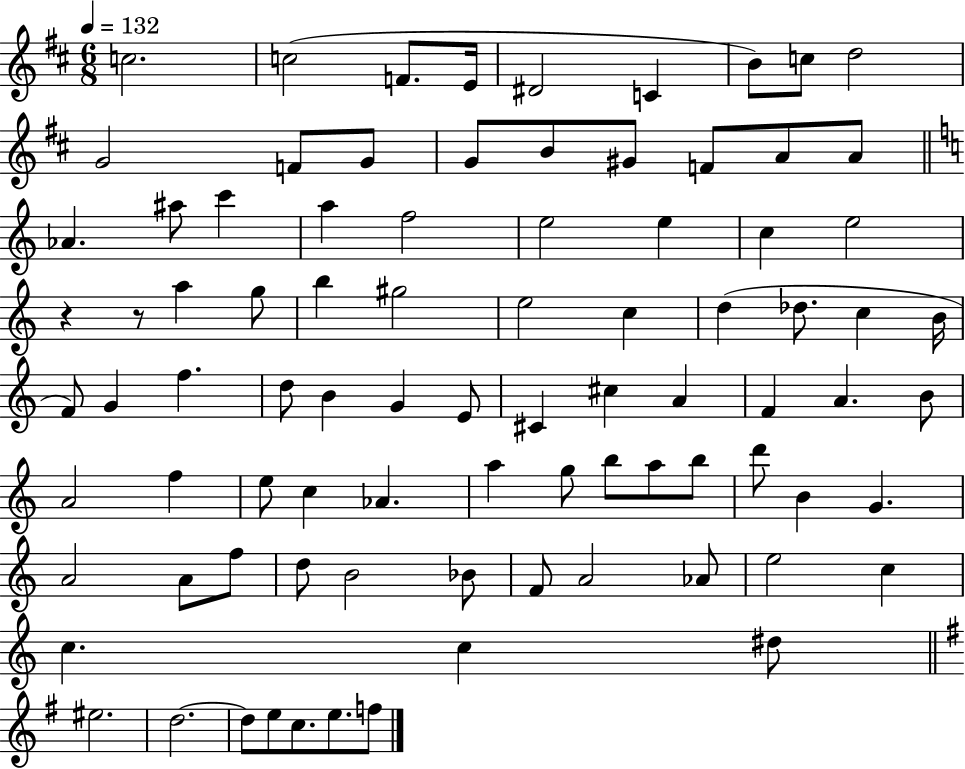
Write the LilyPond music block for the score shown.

{
  \clef treble
  \numericTimeSignature
  \time 6/8
  \key d \major
  \tempo 4 = 132
  c''2. | c''2( f'8. e'16 | dis'2 c'4 | b'8) c''8 d''2 | \break g'2 f'8 g'8 | g'8 b'8 gis'8 f'8 a'8 a'8 | \bar "||" \break \key c \major aes'4. ais''8 c'''4 | a''4 f''2 | e''2 e''4 | c''4 e''2 | \break r4 r8 a''4 g''8 | b''4 gis''2 | e''2 c''4 | d''4( des''8. c''4 b'16 | \break f'8) g'4 f''4. | d''8 b'4 g'4 e'8 | cis'4 cis''4 a'4 | f'4 a'4. b'8 | \break a'2 f''4 | e''8 c''4 aes'4. | a''4 g''8 b''8 a''8 b''8 | d'''8 b'4 g'4. | \break a'2 a'8 f''8 | d''8 b'2 bes'8 | f'8 a'2 aes'8 | e''2 c''4 | \break c''4. c''4 dis''8 | \bar "||" \break \key e \minor eis''2. | d''2.~ | d''8 e''8 c''8. e''8. f''8 | \bar "|."
}